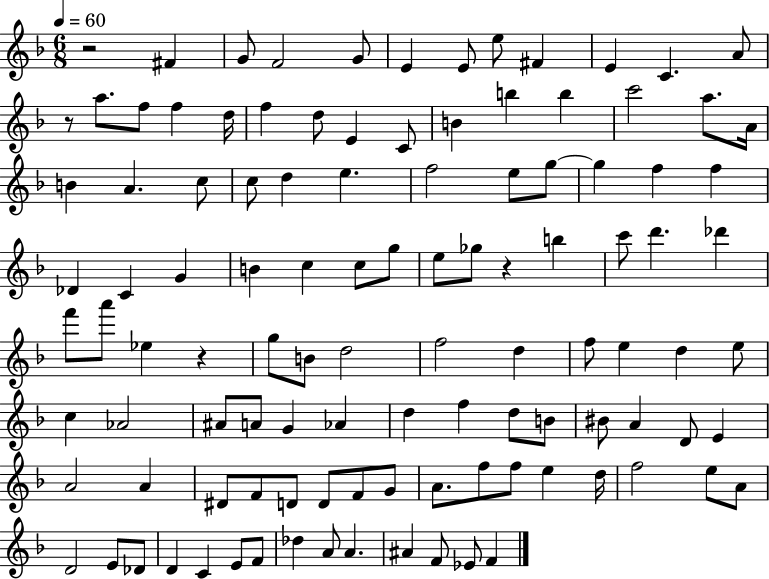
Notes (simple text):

R/h F#4/q G4/e F4/h G4/e E4/q E4/e E5/e F#4/q E4/q C4/q. A4/e R/e A5/e. F5/e F5/q D5/s F5/q D5/e E4/q C4/e B4/q B5/q B5/q C6/h A5/e. A4/s B4/q A4/q. C5/e C5/e D5/q E5/q. F5/h E5/e G5/e G5/q F5/q F5/q Db4/q C4/q G4/q B4/q C5/q C5/e G5/e E5/e Gb5/e R/q B5/q C6/e D6/q. Db6/q F6/e A6/e Eb5/q R/q G5/e B4/e D5/h F5/h D5/q F5/e E5/q D5/q E5/e C5/q Ab4/h A#4/e A4/e G4/q Ab4/q D5/q F5/q D5/e B4/e B#4/e A4/q D4/e E4/q A4/h A4/q D#4/e F4/e D4/e D4/e F4/e G4/e A4/e. F5/e F5/e E5/q D5/s F5/h E5/e A4/e D4/h E4/e Db4/e D4/q C4/q E4/e F4/e Db5/q A4/e A4/q. A#4/q F4/e Eb4/e F4/q